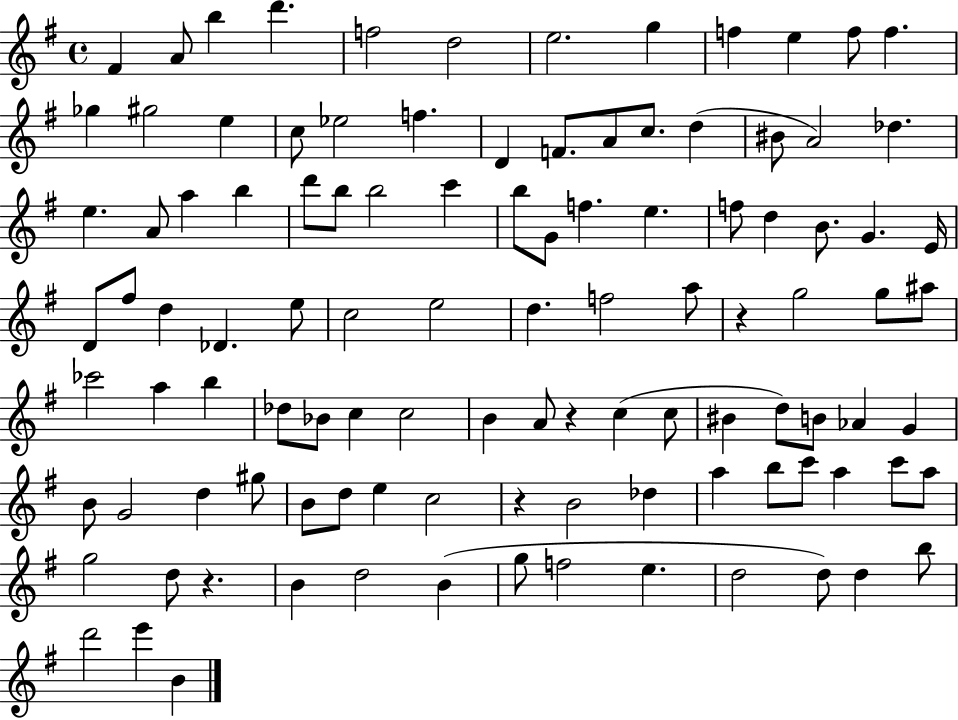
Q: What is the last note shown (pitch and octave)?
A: B4